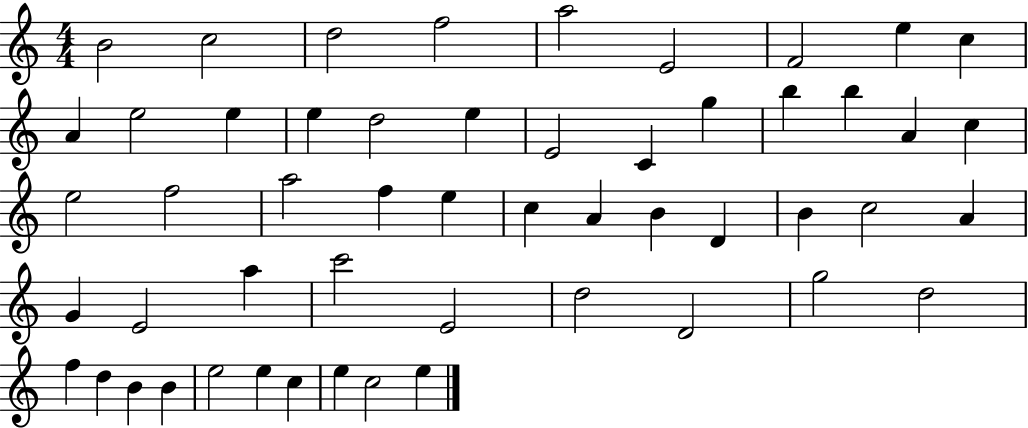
B4/h C5/h D5/h F5/h A5/h E4/h F4/h E5/q C5/q A4/q E5/h E5/q E5/q D5/h E5/q E4/h C4/q G5/q B5/q B5/q A4/q C5/q E5/h F5/h A5/h F5/q E5/q C5/q A4/q B4/q D4/q B4/q C5/h A4/q G4/q E4/h A5/q C6/h E4/h D5/h D4/h G5/h D5/h F5/q D5/q B4/q B4/q E5/h E5/q C5/q E5/q C5/h E5/q